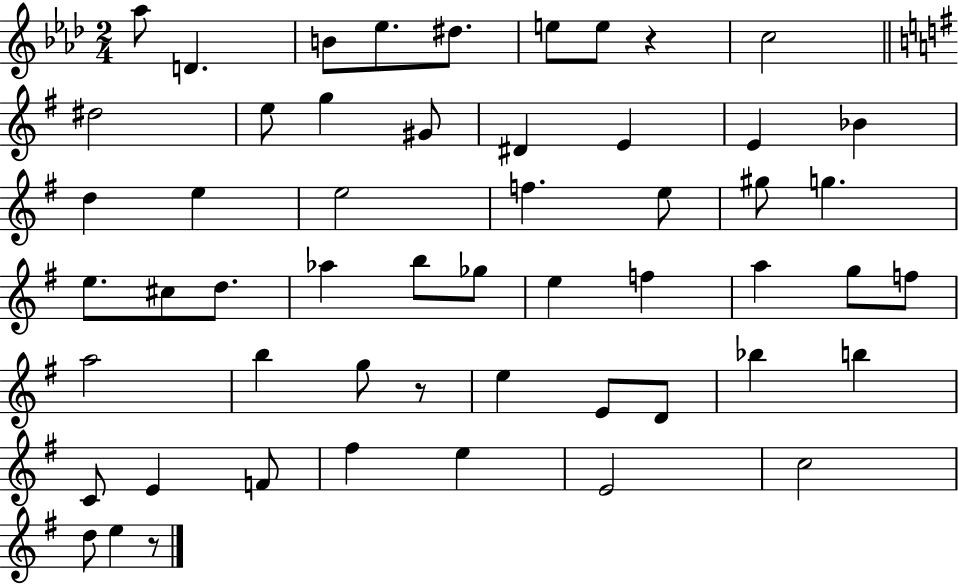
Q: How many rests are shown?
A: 3